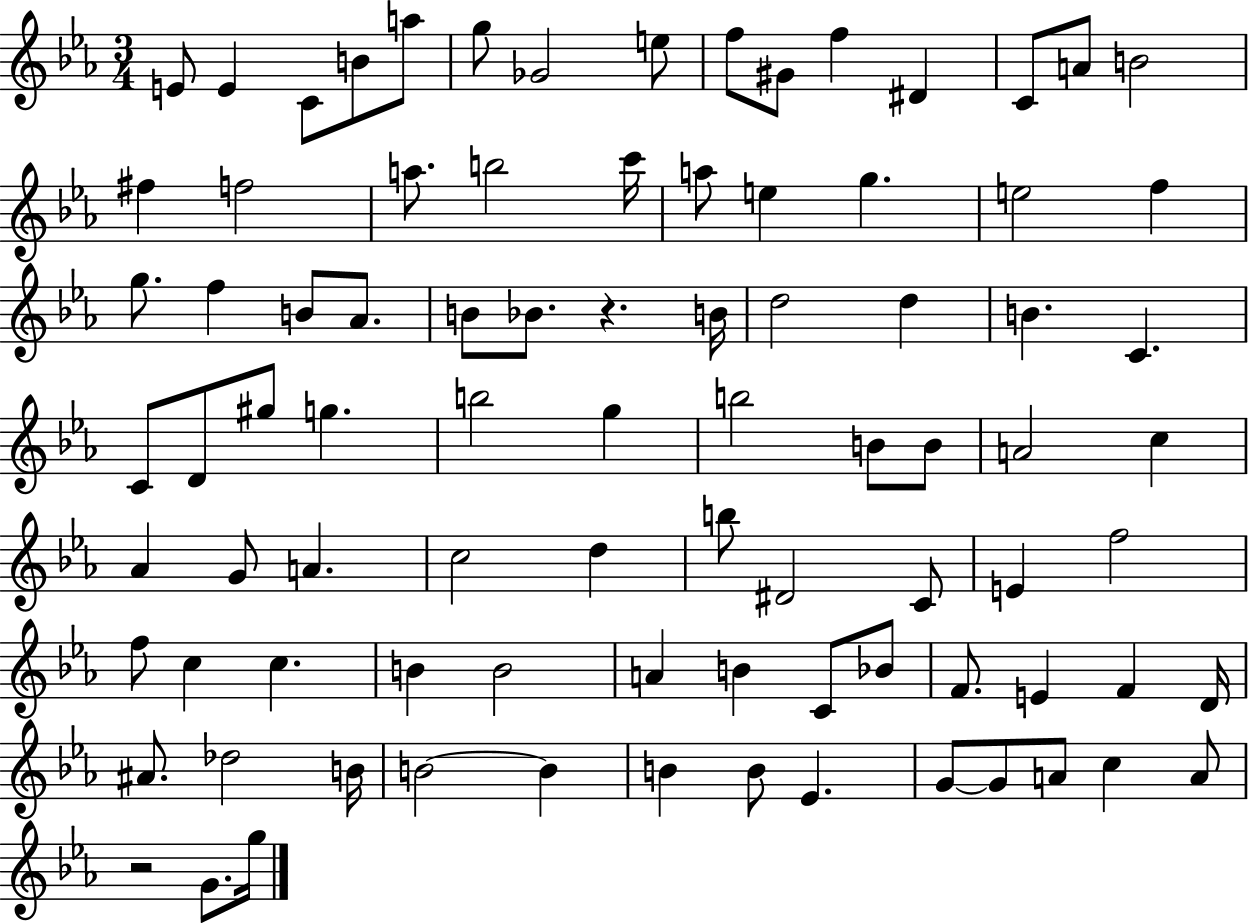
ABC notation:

X:1
T:
M:3/4
L:1/8
K:Eb
=E =E2 C =B =a | g _G4 =e | f ^G f2 ^D2 | C =A =B4 |
^f2 =f4 | =a3/2 =b4 c'/2 | =a =e2 g3 | =e4 f2 |
g3/2 f2 =B A3/2 | =B _B3/2 z3 =B/2 | d4 d2 | =B3 C3 |
C D ^g =g3 | =b4 g2 | =b4 =B =B | =A4 c2 |
A2 G =A3 | c4 d2 | =b ^D4 C | =E2 f4 |
f c2 c3 | =B2 =B4 | =A2 =B2 C _B | F3/2 =E2 F2 D/2 |
^A3/2 _d4 =B/2 | =B4- =B2 | =B2 =B E3 | G- G =A c2 =A |
z4 G3/2 g/2 |]